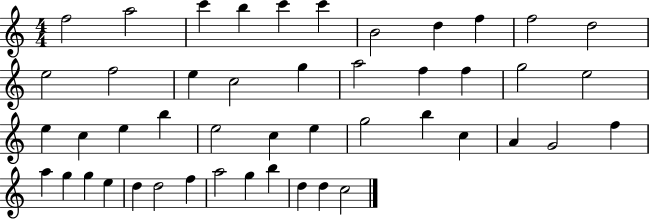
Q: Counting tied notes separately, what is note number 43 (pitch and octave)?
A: G5